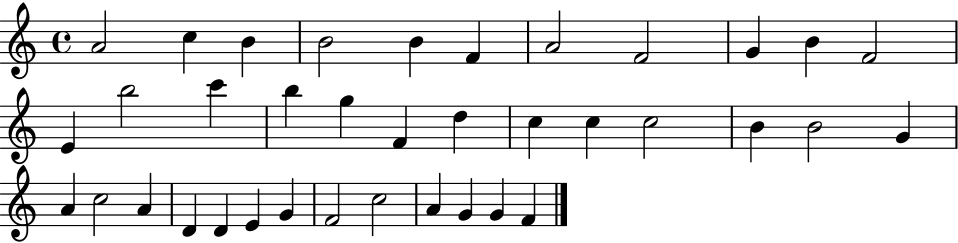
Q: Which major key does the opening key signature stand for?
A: C major